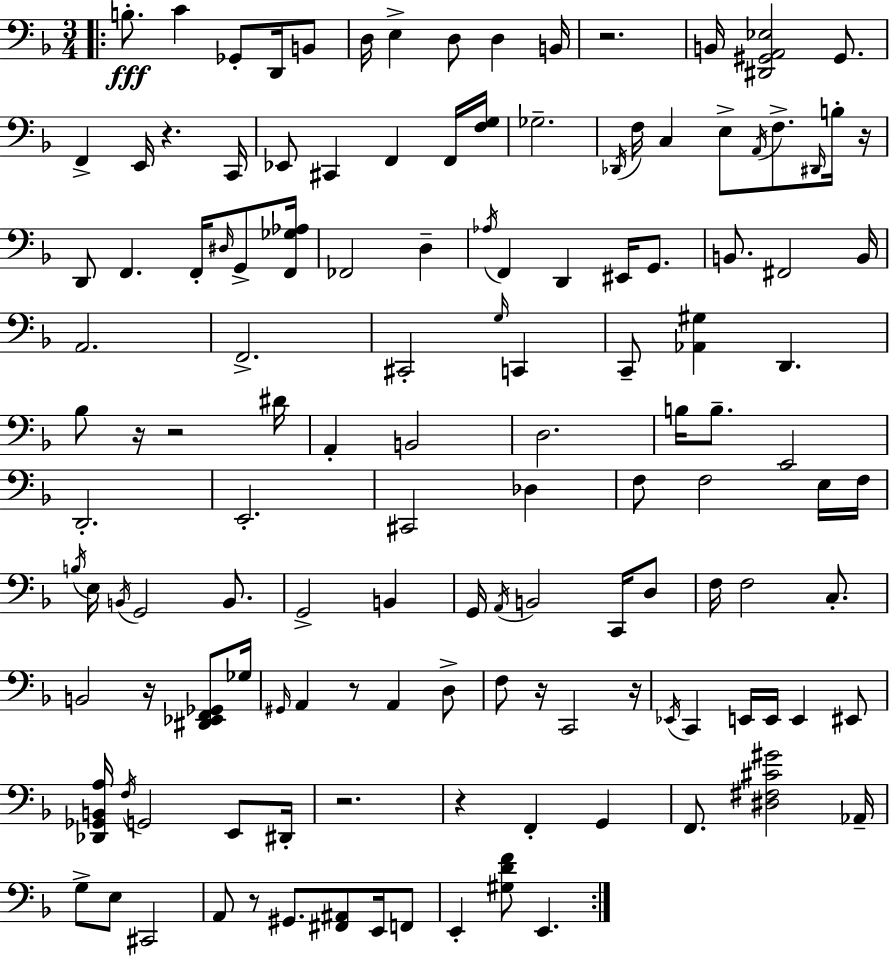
X:1
T:
M:3/4
L:1/8
K:F clef=bass
|: !fff!.=B,3/2 C2 ._G,, D,,/2 =B,, | D,/2 !accent!E,2 D, D,2 =B,,/2 | z6 | =B,,/2 [^D,,^G,,A,,_E,]4 ^G,,3/2 |
!accent!F,,2 E,,/2 z3 C,,/2 | _E,, ^C,,2 F,,2 F,,/2 [F,G,]/2 | !tenuto!_G,6 | {/_D,,/2} F,/2 C,2 !accent!E, {/A,,/2} !accent!F,3/2 {^D,,/2} .=B,/2 z/2 |
D,, F,,3 .F,,/2 {^D,/2} !accent!G,, [F,,_G,_A,]/2 | _F,,4 !tenuto!D,2 | {/_A,/2} F,,2 D,,2 ^E,,/2 G,,3/2 | =B,,3/2 ^F,,4 =B,,/2 |
A,,6 | !accent!F,,6 | .^C,,4 {G,/2} =C,,2 | !tenuto!C,, [_A,,^G,]2 D,,3 |
B, z/2 z4 ^D/2 | .A,,2 =B,,4 | D,6 | =B,/2 !tenuto!=B,3/2 E,,4 |
.D,,6 | .E,,6 | ^C,,4 _D,2 | F, F,4 E,/2 F,/2 |
{/=B,/2} E,/2 {/=B,,/2} G,,4 =B,,3/2 | !accent!G,,4 =B,,2 | G,,/2 {/A,,/2} =B,,4 C,,/2 D, | F,/2 F,4 .C,3/2 |
=B,,4 z/2 [^D,,_E,,F,,_G,,] _G,/2 | {^G,,/2} A,,2 z A,,2 !accent!D, | F, z/2 C,,4 z/2 | {/_E,,/2} C,,2 =E,,/2 =E,,/2 =E,,2 ^E,, |
[_D,,_G,,=B,,A,]/2 {/F,/2} =G,,4 E,, .^D,,/2 | z6 | z2 .F,,2 G,,2 | F,,3/2 [^D,^F,^C^G]4 !tenuto!_A,,/2 |
!accent!G, E, ^C,,4 | A,, z ^G,,3/2 [^F,,^A,,] E,,/2 =F,, | .E,,2 [^G,DF] E,,3 :|